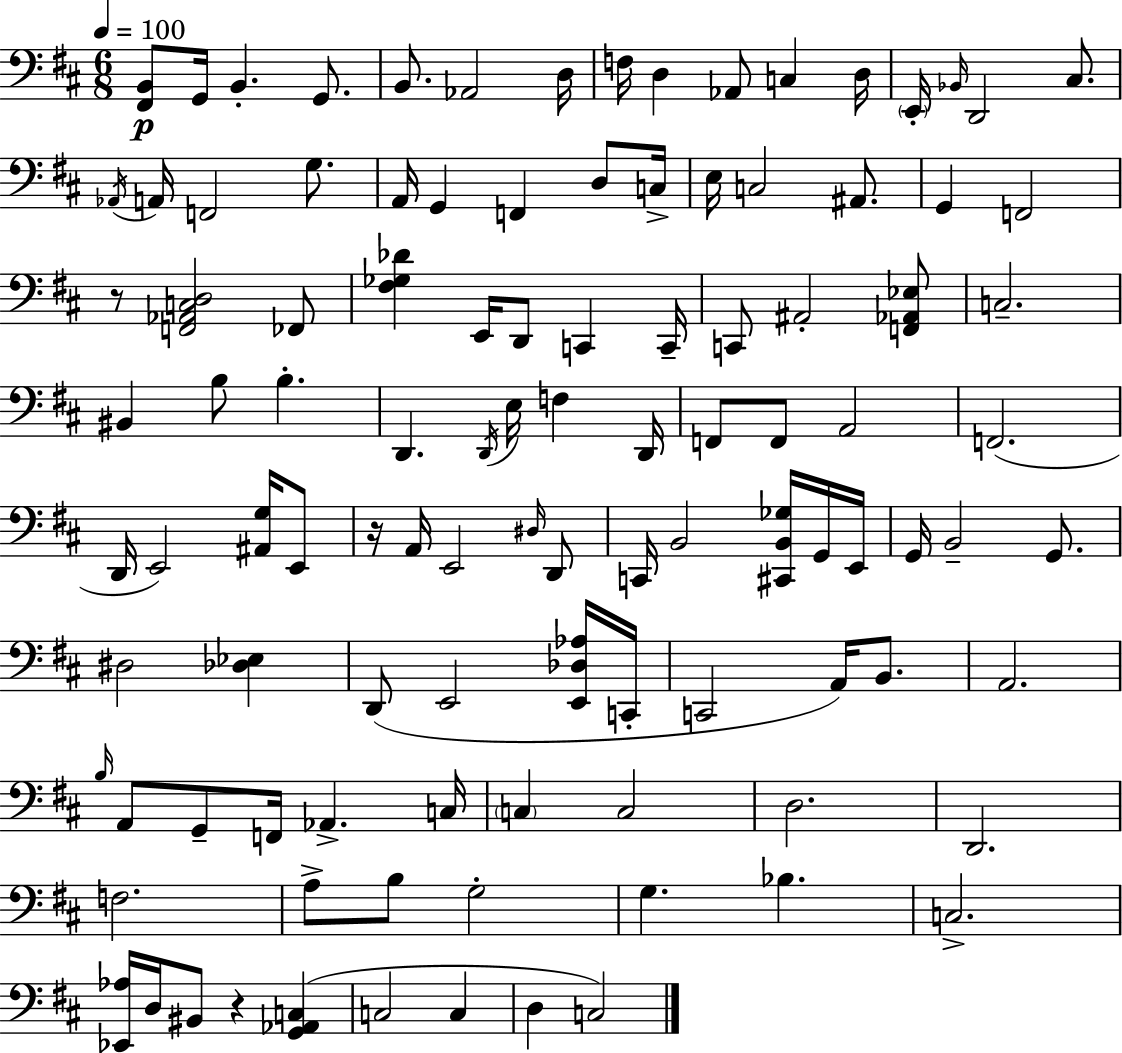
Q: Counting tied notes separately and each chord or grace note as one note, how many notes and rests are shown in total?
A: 107